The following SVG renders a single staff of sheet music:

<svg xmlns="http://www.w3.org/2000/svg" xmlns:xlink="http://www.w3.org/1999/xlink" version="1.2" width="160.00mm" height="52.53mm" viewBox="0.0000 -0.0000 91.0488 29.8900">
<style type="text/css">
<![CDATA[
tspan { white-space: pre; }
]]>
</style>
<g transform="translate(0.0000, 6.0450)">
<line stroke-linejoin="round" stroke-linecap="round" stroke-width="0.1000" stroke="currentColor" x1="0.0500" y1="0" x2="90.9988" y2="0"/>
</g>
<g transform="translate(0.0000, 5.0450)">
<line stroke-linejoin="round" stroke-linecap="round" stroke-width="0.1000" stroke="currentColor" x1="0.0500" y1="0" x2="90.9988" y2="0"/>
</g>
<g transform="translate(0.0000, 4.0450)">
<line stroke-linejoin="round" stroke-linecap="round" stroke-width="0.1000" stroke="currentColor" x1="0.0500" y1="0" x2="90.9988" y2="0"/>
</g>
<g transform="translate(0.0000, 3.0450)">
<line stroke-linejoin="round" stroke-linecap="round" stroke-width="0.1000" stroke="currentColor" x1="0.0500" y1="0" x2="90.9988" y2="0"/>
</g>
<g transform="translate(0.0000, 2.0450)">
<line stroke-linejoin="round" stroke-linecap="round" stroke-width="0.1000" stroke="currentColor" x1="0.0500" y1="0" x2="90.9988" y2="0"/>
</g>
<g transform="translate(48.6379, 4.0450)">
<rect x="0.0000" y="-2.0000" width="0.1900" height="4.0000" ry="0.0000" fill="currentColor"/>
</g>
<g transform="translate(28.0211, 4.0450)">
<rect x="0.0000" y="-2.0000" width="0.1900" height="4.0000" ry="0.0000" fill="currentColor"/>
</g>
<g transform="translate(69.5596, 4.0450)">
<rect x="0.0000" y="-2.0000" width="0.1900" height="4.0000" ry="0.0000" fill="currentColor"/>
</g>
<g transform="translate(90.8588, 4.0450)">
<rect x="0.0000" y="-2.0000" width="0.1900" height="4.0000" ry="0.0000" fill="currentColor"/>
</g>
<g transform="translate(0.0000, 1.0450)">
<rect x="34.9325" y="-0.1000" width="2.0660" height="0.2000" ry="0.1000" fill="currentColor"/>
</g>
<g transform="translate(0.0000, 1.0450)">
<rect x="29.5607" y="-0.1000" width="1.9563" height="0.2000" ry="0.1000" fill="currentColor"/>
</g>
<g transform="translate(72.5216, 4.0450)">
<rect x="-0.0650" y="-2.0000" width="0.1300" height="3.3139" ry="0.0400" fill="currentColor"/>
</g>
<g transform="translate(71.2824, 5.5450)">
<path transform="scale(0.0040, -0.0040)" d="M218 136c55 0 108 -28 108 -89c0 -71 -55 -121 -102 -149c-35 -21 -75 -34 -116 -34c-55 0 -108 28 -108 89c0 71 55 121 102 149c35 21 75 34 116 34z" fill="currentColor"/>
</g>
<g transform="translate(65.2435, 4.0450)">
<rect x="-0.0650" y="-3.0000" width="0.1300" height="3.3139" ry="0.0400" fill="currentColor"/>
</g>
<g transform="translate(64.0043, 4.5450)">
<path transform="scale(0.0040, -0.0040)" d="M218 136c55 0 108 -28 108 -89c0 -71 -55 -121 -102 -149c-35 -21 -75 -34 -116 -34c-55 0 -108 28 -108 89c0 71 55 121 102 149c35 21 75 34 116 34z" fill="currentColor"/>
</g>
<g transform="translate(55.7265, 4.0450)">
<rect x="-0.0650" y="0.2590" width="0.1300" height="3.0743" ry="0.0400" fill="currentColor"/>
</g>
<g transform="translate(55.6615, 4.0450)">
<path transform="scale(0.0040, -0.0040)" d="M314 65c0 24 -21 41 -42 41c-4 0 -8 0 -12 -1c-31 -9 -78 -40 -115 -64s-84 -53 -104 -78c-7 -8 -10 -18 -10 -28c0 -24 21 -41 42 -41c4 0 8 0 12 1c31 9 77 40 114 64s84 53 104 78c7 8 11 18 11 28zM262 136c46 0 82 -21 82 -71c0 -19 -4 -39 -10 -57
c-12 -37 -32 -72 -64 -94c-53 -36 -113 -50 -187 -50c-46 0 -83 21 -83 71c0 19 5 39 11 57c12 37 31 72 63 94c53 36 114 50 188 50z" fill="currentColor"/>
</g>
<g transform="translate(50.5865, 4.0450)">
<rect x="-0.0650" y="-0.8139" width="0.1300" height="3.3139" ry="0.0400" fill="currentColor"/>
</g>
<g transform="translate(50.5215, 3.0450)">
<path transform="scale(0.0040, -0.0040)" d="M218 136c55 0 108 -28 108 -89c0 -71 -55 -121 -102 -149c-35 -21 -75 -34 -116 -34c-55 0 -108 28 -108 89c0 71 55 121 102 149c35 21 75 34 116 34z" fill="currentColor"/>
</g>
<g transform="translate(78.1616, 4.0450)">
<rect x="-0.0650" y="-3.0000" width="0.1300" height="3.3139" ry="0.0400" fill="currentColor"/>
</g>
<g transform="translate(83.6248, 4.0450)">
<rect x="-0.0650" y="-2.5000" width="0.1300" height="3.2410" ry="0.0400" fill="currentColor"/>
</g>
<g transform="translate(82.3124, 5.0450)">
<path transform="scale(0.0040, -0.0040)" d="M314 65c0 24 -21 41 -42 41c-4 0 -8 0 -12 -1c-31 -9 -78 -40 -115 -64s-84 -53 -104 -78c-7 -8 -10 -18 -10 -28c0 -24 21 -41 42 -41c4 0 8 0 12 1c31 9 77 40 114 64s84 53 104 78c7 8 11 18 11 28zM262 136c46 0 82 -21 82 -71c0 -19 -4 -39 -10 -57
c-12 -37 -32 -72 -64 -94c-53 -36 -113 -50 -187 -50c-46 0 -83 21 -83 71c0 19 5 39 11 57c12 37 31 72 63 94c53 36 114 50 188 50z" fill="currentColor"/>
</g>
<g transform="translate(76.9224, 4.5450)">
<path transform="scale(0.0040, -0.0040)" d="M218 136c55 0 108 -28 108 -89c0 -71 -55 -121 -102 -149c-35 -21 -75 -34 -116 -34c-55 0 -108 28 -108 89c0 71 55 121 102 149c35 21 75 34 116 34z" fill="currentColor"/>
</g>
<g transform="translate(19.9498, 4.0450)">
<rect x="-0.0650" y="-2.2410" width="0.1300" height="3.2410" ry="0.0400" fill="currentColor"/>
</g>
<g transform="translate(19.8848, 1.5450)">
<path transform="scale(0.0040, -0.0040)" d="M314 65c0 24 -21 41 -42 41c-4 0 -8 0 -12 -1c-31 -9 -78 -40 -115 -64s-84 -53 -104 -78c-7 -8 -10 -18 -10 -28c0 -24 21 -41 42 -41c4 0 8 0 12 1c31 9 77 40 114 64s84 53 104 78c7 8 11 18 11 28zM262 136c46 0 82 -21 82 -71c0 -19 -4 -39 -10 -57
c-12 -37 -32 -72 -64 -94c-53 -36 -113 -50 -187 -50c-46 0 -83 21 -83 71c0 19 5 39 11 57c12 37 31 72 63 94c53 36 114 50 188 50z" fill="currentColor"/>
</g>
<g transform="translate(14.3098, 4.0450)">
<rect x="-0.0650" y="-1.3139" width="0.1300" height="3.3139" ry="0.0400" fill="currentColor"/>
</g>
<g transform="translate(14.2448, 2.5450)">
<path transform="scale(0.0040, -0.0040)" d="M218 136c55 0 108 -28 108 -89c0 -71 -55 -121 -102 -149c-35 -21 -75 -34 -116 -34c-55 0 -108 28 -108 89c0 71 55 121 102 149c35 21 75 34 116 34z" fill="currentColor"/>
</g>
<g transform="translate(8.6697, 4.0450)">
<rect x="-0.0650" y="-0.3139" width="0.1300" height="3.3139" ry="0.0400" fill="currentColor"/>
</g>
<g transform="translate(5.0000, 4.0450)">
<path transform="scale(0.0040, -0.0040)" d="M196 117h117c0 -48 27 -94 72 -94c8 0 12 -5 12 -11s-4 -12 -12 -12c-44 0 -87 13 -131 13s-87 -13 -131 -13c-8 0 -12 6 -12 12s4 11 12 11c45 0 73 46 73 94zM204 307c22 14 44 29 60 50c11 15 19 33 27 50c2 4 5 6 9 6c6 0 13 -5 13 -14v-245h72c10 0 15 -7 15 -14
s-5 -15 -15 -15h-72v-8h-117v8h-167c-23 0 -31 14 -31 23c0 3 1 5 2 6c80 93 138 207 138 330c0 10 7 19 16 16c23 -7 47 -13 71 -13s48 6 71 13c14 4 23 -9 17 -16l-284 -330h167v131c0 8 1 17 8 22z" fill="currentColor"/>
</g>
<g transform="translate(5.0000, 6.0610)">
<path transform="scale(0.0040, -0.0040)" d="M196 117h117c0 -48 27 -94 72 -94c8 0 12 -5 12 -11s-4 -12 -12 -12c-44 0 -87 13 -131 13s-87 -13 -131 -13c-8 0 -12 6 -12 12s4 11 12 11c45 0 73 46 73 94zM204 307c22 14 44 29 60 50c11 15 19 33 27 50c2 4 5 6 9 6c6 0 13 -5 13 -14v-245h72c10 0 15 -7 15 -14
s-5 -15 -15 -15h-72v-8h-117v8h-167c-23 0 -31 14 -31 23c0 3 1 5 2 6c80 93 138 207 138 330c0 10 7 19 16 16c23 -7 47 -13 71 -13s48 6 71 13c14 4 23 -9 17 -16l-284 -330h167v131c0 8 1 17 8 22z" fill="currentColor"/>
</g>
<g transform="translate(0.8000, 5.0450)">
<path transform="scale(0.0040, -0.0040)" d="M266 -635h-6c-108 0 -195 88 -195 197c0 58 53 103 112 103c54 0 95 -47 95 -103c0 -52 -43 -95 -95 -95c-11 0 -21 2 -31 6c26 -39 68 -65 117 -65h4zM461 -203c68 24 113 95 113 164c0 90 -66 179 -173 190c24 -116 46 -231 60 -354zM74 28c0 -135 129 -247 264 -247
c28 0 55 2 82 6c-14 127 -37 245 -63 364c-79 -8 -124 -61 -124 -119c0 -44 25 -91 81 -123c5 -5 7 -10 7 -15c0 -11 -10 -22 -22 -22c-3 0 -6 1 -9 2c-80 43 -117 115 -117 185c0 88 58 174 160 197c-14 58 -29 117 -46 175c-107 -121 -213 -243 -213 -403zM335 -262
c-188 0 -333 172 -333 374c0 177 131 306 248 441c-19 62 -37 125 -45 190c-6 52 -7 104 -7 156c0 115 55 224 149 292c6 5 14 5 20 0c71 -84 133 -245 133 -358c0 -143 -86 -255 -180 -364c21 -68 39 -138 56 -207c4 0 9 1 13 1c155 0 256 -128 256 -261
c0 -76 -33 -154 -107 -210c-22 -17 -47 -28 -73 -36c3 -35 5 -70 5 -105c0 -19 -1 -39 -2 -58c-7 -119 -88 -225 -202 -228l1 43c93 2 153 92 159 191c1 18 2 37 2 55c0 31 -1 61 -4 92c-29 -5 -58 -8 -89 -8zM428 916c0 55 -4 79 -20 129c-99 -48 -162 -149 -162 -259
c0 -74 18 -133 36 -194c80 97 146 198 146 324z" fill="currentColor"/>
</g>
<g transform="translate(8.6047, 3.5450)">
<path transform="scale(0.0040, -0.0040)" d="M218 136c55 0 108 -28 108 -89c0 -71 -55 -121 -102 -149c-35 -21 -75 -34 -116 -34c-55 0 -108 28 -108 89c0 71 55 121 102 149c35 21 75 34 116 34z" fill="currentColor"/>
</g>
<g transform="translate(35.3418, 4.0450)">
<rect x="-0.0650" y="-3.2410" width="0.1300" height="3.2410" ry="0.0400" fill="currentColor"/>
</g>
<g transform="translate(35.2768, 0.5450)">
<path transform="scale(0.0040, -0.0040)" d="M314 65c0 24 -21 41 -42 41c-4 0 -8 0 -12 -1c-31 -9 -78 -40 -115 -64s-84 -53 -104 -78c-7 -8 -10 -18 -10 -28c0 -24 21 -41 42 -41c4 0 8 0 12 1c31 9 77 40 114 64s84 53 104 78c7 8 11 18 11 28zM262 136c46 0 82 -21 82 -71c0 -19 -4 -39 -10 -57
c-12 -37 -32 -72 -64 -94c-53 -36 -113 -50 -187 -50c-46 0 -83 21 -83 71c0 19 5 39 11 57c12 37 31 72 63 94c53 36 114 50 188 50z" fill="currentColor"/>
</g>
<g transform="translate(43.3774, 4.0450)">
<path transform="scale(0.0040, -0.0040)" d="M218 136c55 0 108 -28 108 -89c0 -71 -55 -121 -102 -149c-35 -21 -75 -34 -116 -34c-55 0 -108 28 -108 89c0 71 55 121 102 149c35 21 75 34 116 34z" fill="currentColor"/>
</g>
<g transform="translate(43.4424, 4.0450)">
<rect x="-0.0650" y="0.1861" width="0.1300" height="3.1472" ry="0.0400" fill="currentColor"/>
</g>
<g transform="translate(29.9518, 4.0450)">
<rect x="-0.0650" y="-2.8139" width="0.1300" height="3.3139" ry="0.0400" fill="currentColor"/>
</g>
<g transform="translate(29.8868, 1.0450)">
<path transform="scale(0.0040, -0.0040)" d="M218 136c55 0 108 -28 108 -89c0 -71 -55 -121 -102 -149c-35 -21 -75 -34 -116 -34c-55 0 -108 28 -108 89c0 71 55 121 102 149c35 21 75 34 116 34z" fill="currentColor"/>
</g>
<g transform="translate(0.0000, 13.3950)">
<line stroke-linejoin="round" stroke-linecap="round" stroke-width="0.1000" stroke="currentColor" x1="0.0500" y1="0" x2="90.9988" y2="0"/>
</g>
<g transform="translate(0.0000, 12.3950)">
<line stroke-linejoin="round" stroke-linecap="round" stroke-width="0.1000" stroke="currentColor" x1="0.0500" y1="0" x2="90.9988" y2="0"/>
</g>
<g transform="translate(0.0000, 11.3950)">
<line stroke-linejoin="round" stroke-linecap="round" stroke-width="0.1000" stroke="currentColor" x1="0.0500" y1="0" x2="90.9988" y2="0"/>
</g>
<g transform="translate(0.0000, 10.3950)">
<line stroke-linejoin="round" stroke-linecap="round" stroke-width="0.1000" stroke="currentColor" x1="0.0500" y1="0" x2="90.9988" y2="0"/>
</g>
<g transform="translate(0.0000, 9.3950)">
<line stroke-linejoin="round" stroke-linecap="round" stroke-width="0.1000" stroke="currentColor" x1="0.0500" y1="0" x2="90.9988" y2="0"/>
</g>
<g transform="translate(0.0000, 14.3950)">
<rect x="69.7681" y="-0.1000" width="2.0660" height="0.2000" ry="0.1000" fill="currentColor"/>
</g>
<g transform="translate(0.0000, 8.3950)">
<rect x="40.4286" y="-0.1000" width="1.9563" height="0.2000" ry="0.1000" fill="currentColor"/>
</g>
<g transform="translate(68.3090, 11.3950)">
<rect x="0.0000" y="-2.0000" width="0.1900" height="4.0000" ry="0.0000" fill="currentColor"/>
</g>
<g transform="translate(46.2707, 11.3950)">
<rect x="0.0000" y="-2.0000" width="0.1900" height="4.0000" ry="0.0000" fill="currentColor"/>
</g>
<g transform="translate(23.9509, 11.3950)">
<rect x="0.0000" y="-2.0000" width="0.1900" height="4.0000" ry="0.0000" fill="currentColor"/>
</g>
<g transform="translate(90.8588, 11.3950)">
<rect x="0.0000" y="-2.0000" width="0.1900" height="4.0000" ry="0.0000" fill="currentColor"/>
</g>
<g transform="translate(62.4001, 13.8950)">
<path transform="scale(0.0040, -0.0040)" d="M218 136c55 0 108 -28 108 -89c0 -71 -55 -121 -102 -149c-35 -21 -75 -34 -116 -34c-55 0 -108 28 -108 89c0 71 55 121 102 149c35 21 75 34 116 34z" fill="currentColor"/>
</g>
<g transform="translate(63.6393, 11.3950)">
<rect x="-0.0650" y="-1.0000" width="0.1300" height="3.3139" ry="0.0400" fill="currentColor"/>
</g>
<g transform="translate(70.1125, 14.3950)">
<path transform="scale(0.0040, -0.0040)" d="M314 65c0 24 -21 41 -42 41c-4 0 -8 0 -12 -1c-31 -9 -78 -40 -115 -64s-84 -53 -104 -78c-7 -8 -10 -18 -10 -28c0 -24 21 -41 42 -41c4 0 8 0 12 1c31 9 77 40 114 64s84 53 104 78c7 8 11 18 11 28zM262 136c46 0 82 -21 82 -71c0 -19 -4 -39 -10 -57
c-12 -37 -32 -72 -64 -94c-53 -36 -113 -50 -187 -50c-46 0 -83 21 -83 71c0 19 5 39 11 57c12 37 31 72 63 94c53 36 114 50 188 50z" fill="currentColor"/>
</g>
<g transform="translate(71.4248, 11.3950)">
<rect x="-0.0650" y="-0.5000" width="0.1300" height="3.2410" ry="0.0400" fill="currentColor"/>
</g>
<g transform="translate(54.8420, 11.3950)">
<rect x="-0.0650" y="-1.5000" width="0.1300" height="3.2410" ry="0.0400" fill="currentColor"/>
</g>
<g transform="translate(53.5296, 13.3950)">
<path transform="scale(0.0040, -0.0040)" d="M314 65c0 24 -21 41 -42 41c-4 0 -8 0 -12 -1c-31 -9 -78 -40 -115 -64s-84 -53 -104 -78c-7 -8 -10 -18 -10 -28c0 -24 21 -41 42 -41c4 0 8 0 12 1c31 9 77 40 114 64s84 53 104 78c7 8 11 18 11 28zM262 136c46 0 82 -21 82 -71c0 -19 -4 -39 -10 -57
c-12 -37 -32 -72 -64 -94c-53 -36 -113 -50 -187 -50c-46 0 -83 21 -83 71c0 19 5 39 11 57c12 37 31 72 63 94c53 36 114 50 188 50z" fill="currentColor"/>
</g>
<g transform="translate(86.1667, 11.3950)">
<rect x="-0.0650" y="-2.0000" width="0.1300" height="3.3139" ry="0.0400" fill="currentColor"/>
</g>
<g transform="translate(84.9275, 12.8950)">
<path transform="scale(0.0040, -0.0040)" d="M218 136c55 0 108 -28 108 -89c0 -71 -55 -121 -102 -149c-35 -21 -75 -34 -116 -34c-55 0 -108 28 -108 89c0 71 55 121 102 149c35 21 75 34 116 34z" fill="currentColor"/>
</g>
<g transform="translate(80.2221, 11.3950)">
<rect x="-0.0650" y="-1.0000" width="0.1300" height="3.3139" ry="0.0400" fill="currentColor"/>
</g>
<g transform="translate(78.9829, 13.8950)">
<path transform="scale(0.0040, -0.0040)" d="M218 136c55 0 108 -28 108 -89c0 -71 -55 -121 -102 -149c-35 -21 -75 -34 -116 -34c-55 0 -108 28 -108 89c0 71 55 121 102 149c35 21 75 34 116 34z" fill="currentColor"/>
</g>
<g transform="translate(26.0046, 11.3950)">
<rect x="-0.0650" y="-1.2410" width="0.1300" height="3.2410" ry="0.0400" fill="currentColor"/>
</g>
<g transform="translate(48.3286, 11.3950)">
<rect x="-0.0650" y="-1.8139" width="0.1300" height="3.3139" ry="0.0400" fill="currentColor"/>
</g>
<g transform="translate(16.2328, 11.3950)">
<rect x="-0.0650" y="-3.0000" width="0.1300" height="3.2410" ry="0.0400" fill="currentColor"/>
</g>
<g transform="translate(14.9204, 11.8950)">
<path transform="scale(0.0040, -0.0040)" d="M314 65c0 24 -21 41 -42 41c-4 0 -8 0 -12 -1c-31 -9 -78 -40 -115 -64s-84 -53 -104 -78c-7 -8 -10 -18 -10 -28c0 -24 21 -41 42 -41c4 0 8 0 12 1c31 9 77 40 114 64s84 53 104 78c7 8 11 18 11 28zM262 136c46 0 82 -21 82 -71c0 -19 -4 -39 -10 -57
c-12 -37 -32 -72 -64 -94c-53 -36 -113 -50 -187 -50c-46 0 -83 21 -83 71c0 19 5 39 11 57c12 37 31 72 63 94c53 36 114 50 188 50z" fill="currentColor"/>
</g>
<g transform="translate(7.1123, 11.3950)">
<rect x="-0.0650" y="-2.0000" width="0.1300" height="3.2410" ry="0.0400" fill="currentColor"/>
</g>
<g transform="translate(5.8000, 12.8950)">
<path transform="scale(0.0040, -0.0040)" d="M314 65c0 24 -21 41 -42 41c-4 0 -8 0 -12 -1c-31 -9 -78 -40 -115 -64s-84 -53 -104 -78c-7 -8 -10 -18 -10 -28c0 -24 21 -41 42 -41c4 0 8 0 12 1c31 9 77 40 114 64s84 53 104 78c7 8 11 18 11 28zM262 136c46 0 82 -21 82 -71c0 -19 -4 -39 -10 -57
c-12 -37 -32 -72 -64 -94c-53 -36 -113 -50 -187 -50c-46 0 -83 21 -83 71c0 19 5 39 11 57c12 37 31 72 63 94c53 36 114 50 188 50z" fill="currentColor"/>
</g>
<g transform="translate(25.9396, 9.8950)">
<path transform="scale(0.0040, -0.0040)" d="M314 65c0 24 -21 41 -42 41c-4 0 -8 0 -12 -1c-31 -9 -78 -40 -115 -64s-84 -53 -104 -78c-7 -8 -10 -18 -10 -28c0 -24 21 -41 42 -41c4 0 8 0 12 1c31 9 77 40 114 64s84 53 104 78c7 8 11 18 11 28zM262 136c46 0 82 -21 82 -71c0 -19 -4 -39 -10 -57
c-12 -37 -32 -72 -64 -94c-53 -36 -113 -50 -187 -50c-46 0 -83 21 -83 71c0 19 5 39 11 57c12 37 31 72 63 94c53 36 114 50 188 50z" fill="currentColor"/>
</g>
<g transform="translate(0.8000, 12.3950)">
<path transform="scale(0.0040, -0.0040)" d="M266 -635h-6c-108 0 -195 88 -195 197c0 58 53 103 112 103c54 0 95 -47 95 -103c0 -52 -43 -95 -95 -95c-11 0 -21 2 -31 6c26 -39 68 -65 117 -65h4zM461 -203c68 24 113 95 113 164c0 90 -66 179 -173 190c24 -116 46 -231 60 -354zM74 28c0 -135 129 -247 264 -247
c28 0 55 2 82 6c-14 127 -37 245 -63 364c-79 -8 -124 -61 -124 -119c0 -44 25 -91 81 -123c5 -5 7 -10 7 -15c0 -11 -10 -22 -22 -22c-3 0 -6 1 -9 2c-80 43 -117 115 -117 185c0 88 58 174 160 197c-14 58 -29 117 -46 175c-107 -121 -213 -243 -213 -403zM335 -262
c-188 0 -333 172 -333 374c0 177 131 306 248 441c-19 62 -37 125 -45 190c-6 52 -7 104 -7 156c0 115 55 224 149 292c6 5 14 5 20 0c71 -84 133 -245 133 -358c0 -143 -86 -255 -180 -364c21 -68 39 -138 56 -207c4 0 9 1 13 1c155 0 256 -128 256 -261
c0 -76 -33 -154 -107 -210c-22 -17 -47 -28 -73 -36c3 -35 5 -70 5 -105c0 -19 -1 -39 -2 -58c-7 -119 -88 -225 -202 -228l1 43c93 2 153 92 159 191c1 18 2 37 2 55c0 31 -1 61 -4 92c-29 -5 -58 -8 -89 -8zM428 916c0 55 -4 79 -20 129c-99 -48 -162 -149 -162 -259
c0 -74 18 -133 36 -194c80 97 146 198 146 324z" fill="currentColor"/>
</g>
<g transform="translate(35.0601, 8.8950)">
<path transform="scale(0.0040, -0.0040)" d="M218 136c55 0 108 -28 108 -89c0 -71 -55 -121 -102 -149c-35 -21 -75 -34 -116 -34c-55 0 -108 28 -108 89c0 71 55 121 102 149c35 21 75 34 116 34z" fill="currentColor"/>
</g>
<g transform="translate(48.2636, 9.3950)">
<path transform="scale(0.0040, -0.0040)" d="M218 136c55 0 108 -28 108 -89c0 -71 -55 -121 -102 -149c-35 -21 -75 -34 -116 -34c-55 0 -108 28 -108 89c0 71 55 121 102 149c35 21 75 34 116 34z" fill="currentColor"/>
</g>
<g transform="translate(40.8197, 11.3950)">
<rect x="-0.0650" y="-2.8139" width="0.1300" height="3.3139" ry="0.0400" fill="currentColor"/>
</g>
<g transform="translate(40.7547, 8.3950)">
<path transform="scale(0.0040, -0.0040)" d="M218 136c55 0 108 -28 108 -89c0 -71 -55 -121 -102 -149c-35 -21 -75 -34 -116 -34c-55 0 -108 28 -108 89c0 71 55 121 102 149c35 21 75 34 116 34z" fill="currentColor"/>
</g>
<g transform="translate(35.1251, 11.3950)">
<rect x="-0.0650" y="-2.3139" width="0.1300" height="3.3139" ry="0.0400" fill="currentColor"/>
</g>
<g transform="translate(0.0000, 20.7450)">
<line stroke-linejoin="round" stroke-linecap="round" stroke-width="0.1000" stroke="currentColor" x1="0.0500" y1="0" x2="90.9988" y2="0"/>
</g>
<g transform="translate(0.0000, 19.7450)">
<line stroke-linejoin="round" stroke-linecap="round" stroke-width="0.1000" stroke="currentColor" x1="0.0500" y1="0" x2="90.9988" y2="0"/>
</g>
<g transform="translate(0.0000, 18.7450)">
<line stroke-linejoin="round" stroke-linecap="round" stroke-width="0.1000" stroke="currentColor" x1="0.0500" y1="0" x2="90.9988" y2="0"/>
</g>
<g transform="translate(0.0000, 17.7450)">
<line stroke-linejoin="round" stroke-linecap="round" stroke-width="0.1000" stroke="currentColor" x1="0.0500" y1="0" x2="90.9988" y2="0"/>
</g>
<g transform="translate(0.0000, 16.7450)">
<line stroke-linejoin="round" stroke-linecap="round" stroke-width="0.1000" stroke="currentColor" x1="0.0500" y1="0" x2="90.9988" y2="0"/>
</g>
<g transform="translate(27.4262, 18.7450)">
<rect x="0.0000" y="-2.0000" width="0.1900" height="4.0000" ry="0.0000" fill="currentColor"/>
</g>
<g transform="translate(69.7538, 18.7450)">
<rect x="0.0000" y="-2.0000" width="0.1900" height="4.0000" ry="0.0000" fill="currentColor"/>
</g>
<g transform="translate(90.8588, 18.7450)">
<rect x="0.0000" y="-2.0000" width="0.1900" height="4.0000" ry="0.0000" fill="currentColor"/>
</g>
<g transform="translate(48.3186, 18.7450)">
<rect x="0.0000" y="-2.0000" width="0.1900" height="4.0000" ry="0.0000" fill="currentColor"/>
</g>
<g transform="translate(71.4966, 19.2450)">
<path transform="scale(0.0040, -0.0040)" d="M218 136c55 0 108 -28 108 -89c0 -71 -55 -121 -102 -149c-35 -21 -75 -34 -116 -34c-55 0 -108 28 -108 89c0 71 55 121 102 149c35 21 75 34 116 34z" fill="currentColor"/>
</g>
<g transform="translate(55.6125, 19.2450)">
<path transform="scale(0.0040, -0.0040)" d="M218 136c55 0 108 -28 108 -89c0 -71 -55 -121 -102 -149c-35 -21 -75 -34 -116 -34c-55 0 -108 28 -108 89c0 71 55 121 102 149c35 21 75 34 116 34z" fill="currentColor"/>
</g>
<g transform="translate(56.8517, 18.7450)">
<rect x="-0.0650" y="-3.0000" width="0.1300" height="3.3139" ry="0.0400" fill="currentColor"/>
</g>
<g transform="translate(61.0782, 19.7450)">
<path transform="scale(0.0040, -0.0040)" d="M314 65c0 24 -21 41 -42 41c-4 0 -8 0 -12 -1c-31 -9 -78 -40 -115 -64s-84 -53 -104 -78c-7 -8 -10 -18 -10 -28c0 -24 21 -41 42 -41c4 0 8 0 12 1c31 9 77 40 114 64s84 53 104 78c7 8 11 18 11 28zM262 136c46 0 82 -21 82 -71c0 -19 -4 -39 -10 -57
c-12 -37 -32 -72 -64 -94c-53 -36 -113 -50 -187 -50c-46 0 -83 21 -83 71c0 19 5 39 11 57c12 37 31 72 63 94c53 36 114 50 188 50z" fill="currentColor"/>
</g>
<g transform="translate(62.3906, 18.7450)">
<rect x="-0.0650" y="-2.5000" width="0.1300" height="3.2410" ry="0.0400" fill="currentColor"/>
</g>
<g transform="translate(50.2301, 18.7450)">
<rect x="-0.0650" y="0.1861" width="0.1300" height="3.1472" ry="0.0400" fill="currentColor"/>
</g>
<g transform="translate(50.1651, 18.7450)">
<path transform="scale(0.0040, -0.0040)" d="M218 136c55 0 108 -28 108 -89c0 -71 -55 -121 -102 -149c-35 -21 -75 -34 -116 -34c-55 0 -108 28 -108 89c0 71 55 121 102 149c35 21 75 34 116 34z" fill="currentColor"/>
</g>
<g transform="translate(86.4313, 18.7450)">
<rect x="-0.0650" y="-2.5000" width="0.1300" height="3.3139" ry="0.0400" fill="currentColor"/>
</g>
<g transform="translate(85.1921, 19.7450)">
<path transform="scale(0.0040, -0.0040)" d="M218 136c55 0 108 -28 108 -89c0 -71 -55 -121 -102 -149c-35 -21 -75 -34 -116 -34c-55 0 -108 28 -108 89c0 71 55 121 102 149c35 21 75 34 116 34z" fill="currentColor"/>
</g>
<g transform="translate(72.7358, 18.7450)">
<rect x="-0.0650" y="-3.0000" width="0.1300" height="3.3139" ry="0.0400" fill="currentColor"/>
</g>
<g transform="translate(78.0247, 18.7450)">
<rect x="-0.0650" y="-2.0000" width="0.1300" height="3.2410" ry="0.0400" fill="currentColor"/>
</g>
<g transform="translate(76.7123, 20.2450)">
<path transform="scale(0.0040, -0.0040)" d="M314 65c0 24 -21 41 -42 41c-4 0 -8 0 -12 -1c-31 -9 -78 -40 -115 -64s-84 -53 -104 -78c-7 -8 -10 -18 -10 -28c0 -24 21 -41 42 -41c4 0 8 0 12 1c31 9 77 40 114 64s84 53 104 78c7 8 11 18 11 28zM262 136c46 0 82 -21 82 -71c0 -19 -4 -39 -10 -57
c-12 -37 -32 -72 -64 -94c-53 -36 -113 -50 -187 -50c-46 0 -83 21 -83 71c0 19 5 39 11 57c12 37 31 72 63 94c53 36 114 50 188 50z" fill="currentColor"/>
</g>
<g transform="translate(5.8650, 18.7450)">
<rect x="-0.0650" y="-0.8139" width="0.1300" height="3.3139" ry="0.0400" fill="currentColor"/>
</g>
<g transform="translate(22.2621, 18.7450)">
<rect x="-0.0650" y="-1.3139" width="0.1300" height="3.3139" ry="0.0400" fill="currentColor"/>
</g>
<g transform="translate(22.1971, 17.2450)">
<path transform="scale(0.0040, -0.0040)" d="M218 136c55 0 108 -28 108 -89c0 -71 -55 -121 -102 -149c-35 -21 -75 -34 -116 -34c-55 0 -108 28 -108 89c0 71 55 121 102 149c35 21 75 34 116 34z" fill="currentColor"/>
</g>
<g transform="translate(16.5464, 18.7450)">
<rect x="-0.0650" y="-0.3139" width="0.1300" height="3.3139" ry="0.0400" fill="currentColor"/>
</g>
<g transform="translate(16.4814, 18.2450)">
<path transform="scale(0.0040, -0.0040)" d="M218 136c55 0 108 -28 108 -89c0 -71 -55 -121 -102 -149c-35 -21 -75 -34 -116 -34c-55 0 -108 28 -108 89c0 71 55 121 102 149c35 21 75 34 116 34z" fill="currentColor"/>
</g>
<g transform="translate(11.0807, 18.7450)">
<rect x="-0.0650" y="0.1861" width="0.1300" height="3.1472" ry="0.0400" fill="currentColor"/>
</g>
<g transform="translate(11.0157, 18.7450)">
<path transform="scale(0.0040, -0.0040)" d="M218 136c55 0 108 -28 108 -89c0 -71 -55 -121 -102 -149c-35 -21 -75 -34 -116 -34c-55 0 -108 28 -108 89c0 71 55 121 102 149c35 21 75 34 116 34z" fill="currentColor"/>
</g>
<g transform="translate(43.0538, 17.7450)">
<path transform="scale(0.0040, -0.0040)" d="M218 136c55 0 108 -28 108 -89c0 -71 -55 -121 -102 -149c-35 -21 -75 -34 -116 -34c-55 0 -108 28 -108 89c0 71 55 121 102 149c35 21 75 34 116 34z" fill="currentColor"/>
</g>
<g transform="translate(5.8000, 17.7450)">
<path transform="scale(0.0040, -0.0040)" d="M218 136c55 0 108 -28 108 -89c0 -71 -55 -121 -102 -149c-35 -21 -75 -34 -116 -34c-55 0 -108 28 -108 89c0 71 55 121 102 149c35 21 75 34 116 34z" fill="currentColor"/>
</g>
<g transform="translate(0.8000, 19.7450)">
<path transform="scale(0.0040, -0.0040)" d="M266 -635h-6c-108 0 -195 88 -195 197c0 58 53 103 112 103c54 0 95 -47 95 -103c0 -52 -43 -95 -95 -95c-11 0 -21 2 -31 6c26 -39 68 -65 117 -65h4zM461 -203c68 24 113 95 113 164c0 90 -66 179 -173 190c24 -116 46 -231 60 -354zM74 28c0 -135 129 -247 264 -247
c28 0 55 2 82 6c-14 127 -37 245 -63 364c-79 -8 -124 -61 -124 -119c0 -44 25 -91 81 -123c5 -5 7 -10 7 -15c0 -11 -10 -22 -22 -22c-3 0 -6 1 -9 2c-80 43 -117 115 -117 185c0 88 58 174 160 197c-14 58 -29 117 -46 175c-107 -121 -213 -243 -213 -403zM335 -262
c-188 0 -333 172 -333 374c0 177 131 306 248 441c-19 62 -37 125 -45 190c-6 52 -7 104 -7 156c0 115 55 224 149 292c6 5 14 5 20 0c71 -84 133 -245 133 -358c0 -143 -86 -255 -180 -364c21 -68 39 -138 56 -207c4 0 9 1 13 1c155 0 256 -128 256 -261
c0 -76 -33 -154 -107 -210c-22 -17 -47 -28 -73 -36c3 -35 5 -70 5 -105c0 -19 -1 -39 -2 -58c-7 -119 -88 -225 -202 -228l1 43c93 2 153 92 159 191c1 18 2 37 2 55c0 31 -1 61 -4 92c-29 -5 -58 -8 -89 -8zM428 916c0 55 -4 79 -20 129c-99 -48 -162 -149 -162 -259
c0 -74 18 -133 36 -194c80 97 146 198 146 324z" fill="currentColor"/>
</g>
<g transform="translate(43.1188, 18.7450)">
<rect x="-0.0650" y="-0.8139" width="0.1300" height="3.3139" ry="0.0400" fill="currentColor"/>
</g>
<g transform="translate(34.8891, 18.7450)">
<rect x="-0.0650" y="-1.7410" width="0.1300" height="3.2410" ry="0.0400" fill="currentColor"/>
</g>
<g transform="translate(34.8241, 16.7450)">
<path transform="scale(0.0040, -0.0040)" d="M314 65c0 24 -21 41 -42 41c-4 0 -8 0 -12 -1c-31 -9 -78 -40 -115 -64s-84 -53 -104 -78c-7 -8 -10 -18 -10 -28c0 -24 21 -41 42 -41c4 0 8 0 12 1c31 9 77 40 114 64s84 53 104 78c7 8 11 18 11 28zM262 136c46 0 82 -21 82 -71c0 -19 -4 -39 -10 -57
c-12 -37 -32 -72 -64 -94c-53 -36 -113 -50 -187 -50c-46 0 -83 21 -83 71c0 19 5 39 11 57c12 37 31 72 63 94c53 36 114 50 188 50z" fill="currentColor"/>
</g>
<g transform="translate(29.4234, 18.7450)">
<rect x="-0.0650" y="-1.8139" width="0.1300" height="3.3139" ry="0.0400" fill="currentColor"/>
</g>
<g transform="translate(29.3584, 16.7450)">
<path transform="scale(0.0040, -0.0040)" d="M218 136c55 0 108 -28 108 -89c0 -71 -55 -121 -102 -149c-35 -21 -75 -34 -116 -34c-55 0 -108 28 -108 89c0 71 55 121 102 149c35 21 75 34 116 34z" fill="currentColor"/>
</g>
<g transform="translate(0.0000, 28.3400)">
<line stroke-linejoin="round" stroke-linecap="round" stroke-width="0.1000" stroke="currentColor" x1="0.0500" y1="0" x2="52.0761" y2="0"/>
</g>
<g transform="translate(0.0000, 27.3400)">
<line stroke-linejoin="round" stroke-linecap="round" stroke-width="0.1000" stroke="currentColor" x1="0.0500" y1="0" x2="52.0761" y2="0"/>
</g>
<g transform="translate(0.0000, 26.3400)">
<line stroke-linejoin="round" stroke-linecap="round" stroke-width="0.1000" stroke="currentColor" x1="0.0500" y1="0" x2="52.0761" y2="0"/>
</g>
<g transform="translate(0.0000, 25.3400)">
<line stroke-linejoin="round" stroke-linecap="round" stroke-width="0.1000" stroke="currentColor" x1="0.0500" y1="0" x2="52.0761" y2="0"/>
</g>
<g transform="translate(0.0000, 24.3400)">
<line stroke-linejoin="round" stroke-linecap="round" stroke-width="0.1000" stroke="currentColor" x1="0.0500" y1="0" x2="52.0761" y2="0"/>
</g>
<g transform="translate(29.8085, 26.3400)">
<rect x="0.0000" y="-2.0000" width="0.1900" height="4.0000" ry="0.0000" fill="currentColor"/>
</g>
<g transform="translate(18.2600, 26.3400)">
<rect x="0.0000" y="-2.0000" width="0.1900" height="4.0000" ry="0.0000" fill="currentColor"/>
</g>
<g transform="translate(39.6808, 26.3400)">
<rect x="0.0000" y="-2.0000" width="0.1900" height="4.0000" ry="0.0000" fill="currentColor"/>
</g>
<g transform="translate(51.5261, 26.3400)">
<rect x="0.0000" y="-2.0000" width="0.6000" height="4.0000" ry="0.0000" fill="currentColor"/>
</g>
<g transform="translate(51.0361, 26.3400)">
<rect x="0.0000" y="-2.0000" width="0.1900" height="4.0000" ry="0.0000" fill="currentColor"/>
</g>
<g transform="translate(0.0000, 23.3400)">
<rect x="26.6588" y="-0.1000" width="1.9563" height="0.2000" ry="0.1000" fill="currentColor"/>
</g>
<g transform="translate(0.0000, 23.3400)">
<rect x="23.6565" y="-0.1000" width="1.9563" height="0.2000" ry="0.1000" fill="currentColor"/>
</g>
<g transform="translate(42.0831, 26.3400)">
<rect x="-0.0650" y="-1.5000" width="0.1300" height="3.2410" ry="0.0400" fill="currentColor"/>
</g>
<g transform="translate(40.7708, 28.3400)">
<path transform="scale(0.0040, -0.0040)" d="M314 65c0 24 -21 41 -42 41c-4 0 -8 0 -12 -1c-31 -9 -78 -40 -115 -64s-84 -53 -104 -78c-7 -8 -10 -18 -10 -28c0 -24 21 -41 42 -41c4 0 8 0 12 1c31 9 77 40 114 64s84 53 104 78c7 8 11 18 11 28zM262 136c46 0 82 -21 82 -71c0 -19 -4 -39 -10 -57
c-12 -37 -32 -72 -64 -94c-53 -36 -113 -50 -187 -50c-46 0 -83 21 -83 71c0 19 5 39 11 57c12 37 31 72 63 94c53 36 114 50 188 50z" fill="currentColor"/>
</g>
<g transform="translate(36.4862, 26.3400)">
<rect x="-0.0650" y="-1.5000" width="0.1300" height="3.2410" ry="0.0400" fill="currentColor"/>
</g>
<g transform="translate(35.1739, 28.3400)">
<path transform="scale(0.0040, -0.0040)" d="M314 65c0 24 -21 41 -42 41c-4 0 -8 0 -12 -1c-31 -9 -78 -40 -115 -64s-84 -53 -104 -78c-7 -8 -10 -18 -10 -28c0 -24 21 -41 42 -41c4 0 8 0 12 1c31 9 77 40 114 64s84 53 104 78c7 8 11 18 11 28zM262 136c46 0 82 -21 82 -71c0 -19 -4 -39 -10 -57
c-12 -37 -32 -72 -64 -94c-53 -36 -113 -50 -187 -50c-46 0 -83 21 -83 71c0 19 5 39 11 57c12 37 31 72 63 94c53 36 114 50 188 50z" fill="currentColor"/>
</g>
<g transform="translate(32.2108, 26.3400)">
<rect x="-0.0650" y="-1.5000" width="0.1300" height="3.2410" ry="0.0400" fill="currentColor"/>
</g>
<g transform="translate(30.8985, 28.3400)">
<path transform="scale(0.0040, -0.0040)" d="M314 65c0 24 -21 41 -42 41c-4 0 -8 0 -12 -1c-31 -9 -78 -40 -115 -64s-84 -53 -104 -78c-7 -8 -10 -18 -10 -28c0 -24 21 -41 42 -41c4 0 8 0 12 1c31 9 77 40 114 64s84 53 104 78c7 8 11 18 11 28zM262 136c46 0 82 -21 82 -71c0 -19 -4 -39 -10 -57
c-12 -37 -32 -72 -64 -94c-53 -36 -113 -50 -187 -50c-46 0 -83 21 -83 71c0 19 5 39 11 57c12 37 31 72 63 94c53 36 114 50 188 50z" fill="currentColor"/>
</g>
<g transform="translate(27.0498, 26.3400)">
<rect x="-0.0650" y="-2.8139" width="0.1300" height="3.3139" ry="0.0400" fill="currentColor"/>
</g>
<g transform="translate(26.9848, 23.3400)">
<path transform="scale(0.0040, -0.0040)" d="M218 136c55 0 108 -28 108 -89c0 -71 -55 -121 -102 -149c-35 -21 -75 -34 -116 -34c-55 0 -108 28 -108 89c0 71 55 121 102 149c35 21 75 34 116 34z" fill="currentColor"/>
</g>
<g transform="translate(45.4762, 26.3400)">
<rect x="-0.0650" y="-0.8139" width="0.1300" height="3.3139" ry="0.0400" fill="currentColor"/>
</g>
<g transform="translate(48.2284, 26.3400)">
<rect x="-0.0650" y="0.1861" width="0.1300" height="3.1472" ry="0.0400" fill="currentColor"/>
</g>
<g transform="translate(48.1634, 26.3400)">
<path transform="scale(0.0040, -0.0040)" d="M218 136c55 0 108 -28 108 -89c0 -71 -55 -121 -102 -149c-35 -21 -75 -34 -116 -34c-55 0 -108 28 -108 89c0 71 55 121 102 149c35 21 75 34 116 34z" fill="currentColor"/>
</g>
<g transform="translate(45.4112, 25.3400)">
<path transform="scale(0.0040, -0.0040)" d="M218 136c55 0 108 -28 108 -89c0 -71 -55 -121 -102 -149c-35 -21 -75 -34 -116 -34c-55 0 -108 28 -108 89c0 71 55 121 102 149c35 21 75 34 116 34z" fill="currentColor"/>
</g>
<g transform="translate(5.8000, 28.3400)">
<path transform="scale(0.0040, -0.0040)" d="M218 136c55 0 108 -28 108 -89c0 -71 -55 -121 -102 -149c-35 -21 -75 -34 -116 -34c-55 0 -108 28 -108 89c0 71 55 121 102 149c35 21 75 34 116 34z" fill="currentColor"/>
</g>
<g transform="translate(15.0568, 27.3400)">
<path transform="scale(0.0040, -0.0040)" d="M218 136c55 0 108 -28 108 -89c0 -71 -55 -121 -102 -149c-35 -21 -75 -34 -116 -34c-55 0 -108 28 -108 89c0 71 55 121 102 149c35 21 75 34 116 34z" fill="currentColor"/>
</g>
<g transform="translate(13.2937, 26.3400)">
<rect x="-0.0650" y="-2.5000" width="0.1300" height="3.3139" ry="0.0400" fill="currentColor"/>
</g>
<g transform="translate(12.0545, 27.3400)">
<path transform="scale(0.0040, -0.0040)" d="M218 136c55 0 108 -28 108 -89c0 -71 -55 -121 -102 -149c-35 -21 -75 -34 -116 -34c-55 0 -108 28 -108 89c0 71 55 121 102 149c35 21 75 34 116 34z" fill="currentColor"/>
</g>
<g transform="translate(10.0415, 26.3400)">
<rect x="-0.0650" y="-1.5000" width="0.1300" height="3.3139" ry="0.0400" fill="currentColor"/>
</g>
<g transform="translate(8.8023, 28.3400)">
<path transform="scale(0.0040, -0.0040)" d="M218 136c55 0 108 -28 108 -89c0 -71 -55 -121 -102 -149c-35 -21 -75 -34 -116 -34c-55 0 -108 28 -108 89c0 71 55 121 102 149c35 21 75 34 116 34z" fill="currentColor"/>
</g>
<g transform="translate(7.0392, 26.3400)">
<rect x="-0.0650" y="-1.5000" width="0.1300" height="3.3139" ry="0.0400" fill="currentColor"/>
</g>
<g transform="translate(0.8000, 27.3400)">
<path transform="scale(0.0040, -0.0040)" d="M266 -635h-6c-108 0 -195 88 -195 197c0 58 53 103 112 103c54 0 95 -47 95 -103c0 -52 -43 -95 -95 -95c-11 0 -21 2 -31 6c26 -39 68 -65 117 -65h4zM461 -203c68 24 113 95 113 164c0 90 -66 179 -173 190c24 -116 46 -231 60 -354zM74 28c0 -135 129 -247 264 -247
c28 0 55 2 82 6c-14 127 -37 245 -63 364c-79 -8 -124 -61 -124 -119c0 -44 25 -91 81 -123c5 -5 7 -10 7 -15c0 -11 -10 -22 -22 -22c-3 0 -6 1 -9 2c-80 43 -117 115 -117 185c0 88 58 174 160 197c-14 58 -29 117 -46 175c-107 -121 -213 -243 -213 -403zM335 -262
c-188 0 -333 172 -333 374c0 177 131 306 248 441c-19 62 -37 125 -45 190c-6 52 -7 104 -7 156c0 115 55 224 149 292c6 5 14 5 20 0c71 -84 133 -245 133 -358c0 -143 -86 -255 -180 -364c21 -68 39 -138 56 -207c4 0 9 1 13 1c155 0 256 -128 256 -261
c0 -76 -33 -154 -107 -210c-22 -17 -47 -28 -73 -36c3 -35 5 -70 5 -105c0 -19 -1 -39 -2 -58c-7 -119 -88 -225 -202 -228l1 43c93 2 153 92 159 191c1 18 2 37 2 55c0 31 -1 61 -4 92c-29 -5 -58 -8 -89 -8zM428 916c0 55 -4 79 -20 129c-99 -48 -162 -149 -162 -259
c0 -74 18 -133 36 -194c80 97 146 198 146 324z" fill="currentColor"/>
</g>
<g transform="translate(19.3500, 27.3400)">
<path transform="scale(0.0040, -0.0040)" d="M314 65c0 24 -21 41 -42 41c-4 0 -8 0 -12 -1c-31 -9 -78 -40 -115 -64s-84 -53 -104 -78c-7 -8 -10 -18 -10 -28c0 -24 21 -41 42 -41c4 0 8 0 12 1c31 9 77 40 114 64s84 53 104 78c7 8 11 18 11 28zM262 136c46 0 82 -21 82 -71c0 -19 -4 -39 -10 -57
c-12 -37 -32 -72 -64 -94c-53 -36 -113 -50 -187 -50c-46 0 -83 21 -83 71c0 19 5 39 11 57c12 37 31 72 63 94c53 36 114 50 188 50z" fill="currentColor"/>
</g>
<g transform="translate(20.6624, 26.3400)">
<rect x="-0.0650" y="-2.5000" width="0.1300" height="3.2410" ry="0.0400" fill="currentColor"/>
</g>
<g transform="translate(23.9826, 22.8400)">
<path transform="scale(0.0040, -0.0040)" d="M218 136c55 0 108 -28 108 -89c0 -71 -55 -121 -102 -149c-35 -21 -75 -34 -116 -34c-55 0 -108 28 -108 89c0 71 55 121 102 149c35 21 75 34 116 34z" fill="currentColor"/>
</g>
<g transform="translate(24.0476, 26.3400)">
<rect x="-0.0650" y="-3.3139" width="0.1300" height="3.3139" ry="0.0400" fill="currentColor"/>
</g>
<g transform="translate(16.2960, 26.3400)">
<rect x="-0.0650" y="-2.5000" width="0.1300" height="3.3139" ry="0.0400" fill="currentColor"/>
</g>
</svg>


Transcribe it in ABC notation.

X:1
T:
M:4/4
L:1/8
K:C
c2 e2 g4 | a2 b4 B2 | d2 B4 A2 | F2 A2 G4 |
F4 A4 | e4 g2 a2 | f2 E4 D2 | C4 D2 F2 |
d2 B2 c2 e2 | f2 f4 d2 | B2 A2 G4 | A2 F4 G2 |
E2 E2 G2 G2 | G4 b2 a2 | E4 E4 | E4 d2 B2 |]